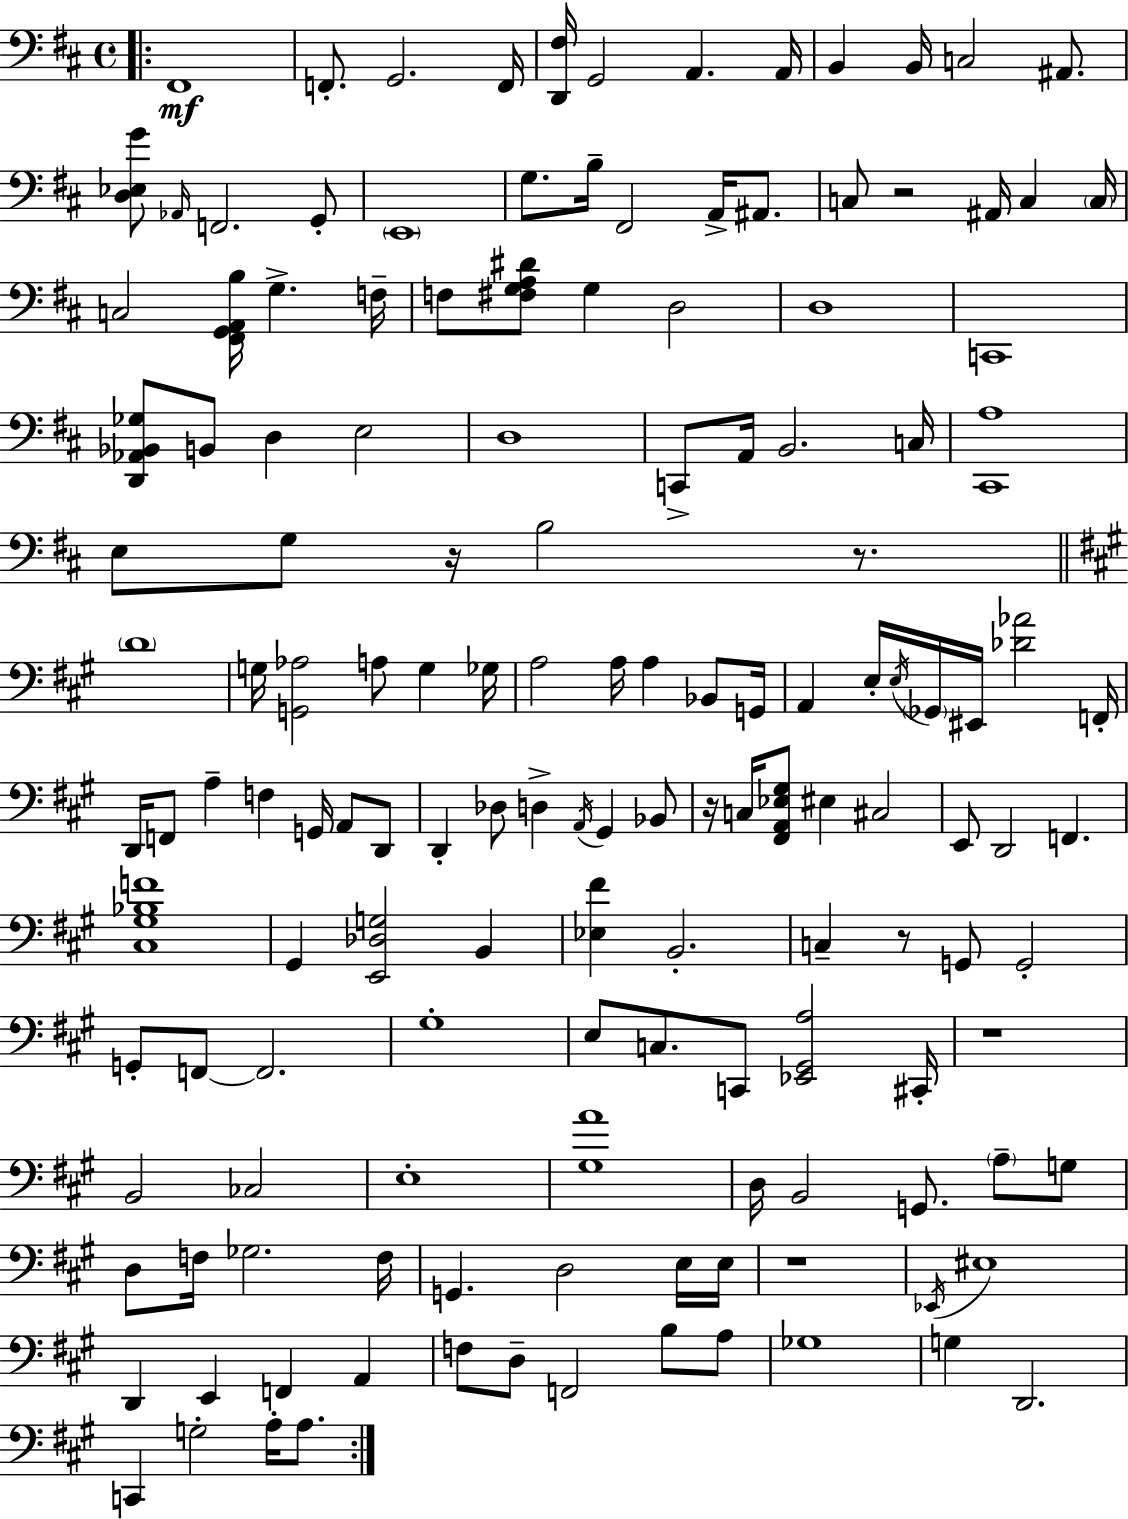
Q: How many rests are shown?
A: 7